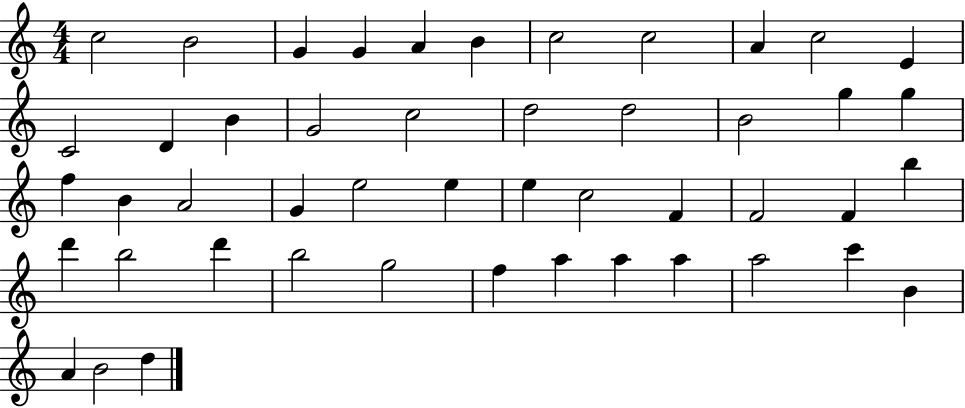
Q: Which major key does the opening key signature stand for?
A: C major